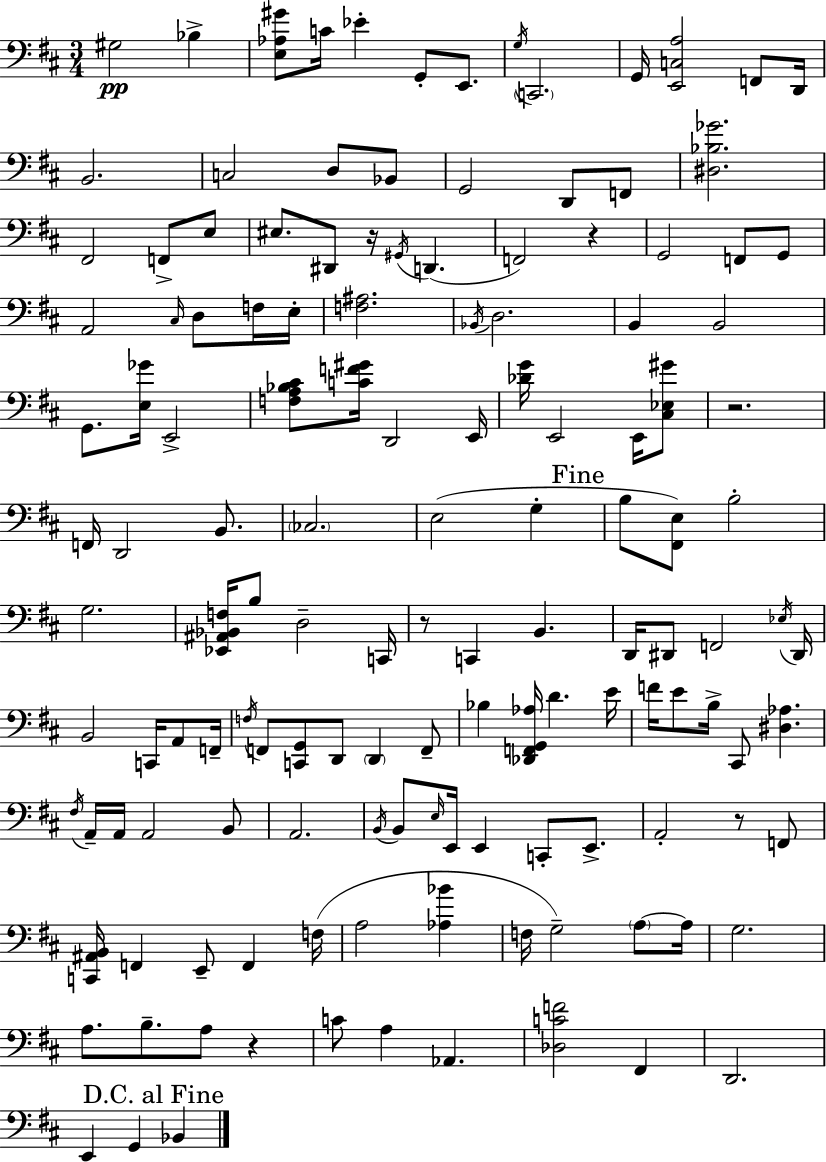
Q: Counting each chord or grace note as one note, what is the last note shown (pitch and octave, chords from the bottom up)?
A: Bb2